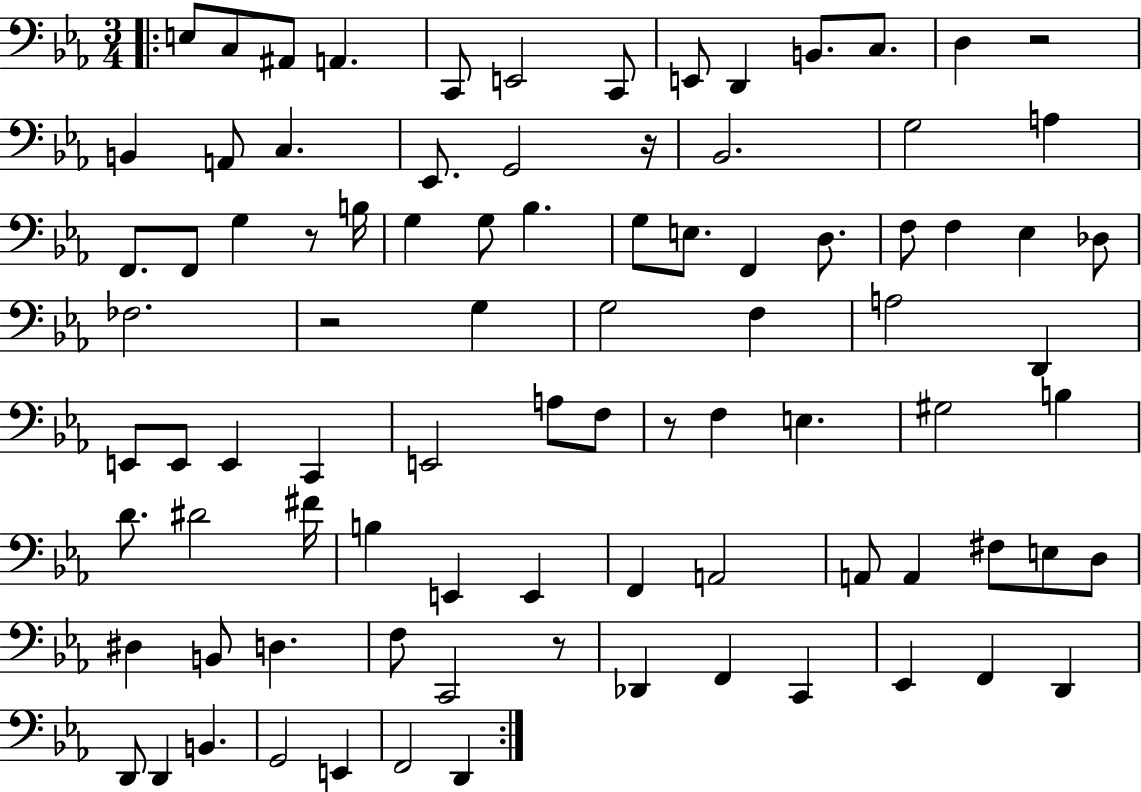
X:1
T:
M:3/4
L:1/8
K:Eb clef=bass
|: =E, C, ^A,, =A,,3 | C,, =E,,4 C,, | =E,, D,,2 =B,,3/2 C,3/2 | D,2 z4 |
=B,,2 =A,, C,3 | E,,3/2 G,,4 z/2 | B,,6 | G,4 =A,2 |
F,,3/2 F,, G,2 z =B,/2 | G,2 G, B,3 | G, =E,3/2 F,,2 D,3/2 | F, F,2 E,2 _D, |
_F,6 | z4 G,2 | G,4 F,2 | =A,4 D,,2 |
=E,, =E,, =E,,2 C,,2 | =E,,4 =A, F, | z F,2 =E,3 | ^G,4 =B,2 |
D3/2 ^D4 ^F/2 | =B,2 =E,,2 =E,,2 | F,,2 =A,,4 | =A,, =A,,2 ^F, =E, D, |
^D,2 =B,, =D,3 | F, C,,4 z | _D,,2 F,,2 C,,2 | E,,2 F,,2 D,,2 |
D,, D,,2 =B,,3 | G,,4 =E,,2 | F,,4 D,,2 :|